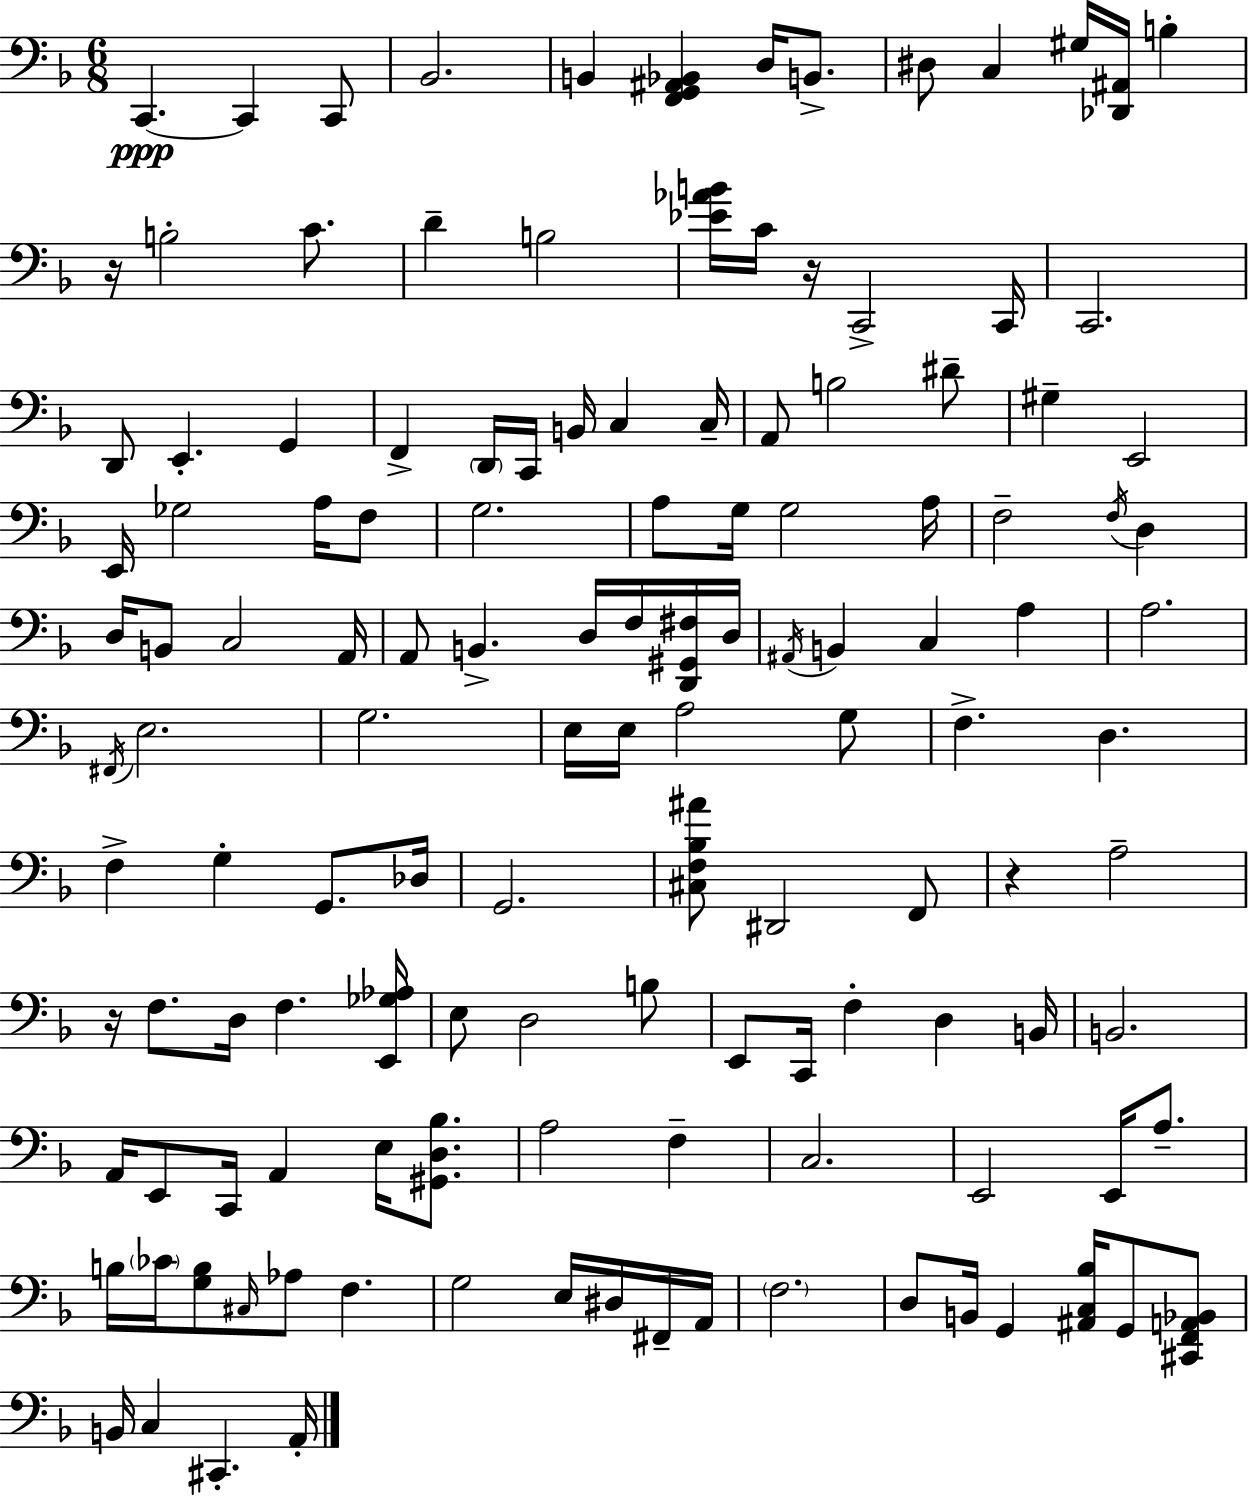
X:1
T:
M:6/8
L:1/8
K:Dm clef=bass
!ppp!C,,3- C,,2 C,, | B,,6 | =B,,2 [F,,G,,^A,,_B,,]2 D,/2 !accent!=B,,3/2 | ^D, C,2 ^G,/2 [_D,,^A,,]/2 .=B,2 |
z/2 .=B,4 C3/2 | !tenuto!D2 =B,4 | [_E_A=B]/2 C/2 z/2 !accent!C,,4 C,,/2 | C,,6 |
D,, .E,,3 G,,2 | !accent!F,,2 D,,/2 C,,/2 =B,,/2 C,2 !tenuto!C,/2 | A,, =B,4 !tenuto!^D | !tenuto!^G,2 E,,4 |
E,,/2 _G,4 A,/2 F, | G,6 | A, G,/2 G,4 A,/2 | !tenuto!F,4 {/F,/2} D,2 |
D,/2 =B,, C,4 A,,/2 | A,, !accent!=B,,3 D,/2 F,/2 [D,,^G,,^F,]/2 D,/2 | {/^A,,/2} =B,,2 C,2 =A,2 | A,6 |
{/^F,,/2} E,6 | G,6 | E,/2 E,/2 A,4 G, | !accent!F,3 D,3 |
!accent!F,2 .G,2 G,,3/2 _D,/2 | G,,6 | [^C,F,B,^A] ^D,,4 F,, | z2 !tenuto!A,4 |
z/2 F,3/2 D,/2 F,3 [E,,_G,_A,]/2 | E, D,4 =B, | E,, C,,/2 .F,2 D,2 =B,,/2 | =B,,6 |
A,,/2 E,, C,,/2 A,,2 E,/2 [^G,,D,B,]3/2 | A,4 !tenuto!F,2 | C,6 | E,,4 E,,/2 !tenuto!A,3/2 |
=B,/2 _C/2 [G,=B,] {^C,/2} _A, F,3 | G,4 E,/2 ^D,/2 !tenuto!^F,,/2 A,,/2 | F,6 | D, =B,,/2 G,,2 [^A,,C,_B,]/2 G,, [^C,,F,,=A,,_B,,] |
=B,,/2 C,2 .^C,,3 .A,,/2 |]